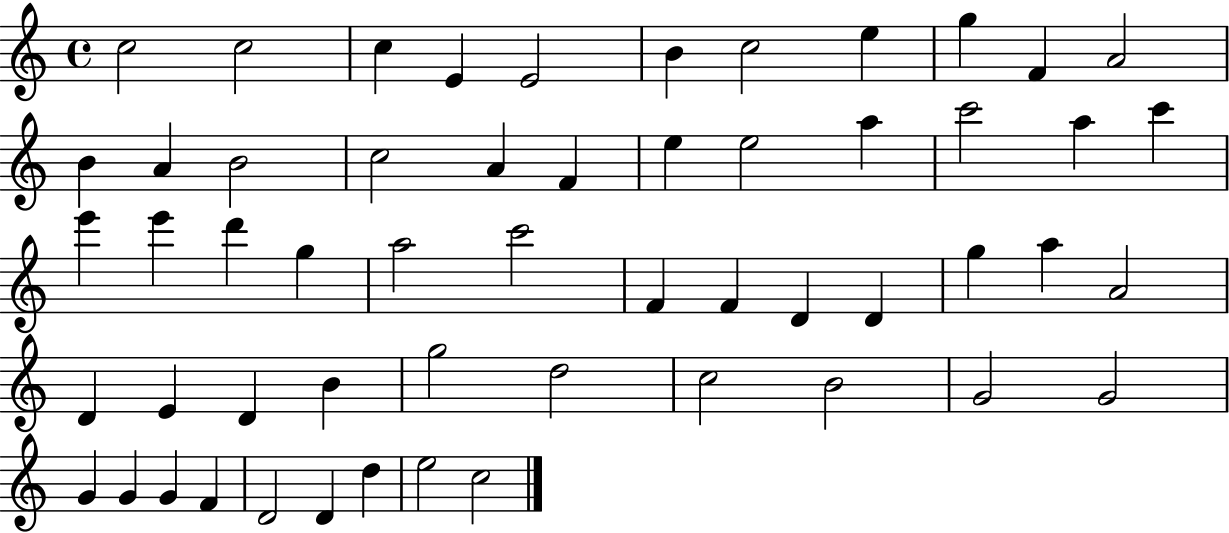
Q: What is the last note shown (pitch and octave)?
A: C5